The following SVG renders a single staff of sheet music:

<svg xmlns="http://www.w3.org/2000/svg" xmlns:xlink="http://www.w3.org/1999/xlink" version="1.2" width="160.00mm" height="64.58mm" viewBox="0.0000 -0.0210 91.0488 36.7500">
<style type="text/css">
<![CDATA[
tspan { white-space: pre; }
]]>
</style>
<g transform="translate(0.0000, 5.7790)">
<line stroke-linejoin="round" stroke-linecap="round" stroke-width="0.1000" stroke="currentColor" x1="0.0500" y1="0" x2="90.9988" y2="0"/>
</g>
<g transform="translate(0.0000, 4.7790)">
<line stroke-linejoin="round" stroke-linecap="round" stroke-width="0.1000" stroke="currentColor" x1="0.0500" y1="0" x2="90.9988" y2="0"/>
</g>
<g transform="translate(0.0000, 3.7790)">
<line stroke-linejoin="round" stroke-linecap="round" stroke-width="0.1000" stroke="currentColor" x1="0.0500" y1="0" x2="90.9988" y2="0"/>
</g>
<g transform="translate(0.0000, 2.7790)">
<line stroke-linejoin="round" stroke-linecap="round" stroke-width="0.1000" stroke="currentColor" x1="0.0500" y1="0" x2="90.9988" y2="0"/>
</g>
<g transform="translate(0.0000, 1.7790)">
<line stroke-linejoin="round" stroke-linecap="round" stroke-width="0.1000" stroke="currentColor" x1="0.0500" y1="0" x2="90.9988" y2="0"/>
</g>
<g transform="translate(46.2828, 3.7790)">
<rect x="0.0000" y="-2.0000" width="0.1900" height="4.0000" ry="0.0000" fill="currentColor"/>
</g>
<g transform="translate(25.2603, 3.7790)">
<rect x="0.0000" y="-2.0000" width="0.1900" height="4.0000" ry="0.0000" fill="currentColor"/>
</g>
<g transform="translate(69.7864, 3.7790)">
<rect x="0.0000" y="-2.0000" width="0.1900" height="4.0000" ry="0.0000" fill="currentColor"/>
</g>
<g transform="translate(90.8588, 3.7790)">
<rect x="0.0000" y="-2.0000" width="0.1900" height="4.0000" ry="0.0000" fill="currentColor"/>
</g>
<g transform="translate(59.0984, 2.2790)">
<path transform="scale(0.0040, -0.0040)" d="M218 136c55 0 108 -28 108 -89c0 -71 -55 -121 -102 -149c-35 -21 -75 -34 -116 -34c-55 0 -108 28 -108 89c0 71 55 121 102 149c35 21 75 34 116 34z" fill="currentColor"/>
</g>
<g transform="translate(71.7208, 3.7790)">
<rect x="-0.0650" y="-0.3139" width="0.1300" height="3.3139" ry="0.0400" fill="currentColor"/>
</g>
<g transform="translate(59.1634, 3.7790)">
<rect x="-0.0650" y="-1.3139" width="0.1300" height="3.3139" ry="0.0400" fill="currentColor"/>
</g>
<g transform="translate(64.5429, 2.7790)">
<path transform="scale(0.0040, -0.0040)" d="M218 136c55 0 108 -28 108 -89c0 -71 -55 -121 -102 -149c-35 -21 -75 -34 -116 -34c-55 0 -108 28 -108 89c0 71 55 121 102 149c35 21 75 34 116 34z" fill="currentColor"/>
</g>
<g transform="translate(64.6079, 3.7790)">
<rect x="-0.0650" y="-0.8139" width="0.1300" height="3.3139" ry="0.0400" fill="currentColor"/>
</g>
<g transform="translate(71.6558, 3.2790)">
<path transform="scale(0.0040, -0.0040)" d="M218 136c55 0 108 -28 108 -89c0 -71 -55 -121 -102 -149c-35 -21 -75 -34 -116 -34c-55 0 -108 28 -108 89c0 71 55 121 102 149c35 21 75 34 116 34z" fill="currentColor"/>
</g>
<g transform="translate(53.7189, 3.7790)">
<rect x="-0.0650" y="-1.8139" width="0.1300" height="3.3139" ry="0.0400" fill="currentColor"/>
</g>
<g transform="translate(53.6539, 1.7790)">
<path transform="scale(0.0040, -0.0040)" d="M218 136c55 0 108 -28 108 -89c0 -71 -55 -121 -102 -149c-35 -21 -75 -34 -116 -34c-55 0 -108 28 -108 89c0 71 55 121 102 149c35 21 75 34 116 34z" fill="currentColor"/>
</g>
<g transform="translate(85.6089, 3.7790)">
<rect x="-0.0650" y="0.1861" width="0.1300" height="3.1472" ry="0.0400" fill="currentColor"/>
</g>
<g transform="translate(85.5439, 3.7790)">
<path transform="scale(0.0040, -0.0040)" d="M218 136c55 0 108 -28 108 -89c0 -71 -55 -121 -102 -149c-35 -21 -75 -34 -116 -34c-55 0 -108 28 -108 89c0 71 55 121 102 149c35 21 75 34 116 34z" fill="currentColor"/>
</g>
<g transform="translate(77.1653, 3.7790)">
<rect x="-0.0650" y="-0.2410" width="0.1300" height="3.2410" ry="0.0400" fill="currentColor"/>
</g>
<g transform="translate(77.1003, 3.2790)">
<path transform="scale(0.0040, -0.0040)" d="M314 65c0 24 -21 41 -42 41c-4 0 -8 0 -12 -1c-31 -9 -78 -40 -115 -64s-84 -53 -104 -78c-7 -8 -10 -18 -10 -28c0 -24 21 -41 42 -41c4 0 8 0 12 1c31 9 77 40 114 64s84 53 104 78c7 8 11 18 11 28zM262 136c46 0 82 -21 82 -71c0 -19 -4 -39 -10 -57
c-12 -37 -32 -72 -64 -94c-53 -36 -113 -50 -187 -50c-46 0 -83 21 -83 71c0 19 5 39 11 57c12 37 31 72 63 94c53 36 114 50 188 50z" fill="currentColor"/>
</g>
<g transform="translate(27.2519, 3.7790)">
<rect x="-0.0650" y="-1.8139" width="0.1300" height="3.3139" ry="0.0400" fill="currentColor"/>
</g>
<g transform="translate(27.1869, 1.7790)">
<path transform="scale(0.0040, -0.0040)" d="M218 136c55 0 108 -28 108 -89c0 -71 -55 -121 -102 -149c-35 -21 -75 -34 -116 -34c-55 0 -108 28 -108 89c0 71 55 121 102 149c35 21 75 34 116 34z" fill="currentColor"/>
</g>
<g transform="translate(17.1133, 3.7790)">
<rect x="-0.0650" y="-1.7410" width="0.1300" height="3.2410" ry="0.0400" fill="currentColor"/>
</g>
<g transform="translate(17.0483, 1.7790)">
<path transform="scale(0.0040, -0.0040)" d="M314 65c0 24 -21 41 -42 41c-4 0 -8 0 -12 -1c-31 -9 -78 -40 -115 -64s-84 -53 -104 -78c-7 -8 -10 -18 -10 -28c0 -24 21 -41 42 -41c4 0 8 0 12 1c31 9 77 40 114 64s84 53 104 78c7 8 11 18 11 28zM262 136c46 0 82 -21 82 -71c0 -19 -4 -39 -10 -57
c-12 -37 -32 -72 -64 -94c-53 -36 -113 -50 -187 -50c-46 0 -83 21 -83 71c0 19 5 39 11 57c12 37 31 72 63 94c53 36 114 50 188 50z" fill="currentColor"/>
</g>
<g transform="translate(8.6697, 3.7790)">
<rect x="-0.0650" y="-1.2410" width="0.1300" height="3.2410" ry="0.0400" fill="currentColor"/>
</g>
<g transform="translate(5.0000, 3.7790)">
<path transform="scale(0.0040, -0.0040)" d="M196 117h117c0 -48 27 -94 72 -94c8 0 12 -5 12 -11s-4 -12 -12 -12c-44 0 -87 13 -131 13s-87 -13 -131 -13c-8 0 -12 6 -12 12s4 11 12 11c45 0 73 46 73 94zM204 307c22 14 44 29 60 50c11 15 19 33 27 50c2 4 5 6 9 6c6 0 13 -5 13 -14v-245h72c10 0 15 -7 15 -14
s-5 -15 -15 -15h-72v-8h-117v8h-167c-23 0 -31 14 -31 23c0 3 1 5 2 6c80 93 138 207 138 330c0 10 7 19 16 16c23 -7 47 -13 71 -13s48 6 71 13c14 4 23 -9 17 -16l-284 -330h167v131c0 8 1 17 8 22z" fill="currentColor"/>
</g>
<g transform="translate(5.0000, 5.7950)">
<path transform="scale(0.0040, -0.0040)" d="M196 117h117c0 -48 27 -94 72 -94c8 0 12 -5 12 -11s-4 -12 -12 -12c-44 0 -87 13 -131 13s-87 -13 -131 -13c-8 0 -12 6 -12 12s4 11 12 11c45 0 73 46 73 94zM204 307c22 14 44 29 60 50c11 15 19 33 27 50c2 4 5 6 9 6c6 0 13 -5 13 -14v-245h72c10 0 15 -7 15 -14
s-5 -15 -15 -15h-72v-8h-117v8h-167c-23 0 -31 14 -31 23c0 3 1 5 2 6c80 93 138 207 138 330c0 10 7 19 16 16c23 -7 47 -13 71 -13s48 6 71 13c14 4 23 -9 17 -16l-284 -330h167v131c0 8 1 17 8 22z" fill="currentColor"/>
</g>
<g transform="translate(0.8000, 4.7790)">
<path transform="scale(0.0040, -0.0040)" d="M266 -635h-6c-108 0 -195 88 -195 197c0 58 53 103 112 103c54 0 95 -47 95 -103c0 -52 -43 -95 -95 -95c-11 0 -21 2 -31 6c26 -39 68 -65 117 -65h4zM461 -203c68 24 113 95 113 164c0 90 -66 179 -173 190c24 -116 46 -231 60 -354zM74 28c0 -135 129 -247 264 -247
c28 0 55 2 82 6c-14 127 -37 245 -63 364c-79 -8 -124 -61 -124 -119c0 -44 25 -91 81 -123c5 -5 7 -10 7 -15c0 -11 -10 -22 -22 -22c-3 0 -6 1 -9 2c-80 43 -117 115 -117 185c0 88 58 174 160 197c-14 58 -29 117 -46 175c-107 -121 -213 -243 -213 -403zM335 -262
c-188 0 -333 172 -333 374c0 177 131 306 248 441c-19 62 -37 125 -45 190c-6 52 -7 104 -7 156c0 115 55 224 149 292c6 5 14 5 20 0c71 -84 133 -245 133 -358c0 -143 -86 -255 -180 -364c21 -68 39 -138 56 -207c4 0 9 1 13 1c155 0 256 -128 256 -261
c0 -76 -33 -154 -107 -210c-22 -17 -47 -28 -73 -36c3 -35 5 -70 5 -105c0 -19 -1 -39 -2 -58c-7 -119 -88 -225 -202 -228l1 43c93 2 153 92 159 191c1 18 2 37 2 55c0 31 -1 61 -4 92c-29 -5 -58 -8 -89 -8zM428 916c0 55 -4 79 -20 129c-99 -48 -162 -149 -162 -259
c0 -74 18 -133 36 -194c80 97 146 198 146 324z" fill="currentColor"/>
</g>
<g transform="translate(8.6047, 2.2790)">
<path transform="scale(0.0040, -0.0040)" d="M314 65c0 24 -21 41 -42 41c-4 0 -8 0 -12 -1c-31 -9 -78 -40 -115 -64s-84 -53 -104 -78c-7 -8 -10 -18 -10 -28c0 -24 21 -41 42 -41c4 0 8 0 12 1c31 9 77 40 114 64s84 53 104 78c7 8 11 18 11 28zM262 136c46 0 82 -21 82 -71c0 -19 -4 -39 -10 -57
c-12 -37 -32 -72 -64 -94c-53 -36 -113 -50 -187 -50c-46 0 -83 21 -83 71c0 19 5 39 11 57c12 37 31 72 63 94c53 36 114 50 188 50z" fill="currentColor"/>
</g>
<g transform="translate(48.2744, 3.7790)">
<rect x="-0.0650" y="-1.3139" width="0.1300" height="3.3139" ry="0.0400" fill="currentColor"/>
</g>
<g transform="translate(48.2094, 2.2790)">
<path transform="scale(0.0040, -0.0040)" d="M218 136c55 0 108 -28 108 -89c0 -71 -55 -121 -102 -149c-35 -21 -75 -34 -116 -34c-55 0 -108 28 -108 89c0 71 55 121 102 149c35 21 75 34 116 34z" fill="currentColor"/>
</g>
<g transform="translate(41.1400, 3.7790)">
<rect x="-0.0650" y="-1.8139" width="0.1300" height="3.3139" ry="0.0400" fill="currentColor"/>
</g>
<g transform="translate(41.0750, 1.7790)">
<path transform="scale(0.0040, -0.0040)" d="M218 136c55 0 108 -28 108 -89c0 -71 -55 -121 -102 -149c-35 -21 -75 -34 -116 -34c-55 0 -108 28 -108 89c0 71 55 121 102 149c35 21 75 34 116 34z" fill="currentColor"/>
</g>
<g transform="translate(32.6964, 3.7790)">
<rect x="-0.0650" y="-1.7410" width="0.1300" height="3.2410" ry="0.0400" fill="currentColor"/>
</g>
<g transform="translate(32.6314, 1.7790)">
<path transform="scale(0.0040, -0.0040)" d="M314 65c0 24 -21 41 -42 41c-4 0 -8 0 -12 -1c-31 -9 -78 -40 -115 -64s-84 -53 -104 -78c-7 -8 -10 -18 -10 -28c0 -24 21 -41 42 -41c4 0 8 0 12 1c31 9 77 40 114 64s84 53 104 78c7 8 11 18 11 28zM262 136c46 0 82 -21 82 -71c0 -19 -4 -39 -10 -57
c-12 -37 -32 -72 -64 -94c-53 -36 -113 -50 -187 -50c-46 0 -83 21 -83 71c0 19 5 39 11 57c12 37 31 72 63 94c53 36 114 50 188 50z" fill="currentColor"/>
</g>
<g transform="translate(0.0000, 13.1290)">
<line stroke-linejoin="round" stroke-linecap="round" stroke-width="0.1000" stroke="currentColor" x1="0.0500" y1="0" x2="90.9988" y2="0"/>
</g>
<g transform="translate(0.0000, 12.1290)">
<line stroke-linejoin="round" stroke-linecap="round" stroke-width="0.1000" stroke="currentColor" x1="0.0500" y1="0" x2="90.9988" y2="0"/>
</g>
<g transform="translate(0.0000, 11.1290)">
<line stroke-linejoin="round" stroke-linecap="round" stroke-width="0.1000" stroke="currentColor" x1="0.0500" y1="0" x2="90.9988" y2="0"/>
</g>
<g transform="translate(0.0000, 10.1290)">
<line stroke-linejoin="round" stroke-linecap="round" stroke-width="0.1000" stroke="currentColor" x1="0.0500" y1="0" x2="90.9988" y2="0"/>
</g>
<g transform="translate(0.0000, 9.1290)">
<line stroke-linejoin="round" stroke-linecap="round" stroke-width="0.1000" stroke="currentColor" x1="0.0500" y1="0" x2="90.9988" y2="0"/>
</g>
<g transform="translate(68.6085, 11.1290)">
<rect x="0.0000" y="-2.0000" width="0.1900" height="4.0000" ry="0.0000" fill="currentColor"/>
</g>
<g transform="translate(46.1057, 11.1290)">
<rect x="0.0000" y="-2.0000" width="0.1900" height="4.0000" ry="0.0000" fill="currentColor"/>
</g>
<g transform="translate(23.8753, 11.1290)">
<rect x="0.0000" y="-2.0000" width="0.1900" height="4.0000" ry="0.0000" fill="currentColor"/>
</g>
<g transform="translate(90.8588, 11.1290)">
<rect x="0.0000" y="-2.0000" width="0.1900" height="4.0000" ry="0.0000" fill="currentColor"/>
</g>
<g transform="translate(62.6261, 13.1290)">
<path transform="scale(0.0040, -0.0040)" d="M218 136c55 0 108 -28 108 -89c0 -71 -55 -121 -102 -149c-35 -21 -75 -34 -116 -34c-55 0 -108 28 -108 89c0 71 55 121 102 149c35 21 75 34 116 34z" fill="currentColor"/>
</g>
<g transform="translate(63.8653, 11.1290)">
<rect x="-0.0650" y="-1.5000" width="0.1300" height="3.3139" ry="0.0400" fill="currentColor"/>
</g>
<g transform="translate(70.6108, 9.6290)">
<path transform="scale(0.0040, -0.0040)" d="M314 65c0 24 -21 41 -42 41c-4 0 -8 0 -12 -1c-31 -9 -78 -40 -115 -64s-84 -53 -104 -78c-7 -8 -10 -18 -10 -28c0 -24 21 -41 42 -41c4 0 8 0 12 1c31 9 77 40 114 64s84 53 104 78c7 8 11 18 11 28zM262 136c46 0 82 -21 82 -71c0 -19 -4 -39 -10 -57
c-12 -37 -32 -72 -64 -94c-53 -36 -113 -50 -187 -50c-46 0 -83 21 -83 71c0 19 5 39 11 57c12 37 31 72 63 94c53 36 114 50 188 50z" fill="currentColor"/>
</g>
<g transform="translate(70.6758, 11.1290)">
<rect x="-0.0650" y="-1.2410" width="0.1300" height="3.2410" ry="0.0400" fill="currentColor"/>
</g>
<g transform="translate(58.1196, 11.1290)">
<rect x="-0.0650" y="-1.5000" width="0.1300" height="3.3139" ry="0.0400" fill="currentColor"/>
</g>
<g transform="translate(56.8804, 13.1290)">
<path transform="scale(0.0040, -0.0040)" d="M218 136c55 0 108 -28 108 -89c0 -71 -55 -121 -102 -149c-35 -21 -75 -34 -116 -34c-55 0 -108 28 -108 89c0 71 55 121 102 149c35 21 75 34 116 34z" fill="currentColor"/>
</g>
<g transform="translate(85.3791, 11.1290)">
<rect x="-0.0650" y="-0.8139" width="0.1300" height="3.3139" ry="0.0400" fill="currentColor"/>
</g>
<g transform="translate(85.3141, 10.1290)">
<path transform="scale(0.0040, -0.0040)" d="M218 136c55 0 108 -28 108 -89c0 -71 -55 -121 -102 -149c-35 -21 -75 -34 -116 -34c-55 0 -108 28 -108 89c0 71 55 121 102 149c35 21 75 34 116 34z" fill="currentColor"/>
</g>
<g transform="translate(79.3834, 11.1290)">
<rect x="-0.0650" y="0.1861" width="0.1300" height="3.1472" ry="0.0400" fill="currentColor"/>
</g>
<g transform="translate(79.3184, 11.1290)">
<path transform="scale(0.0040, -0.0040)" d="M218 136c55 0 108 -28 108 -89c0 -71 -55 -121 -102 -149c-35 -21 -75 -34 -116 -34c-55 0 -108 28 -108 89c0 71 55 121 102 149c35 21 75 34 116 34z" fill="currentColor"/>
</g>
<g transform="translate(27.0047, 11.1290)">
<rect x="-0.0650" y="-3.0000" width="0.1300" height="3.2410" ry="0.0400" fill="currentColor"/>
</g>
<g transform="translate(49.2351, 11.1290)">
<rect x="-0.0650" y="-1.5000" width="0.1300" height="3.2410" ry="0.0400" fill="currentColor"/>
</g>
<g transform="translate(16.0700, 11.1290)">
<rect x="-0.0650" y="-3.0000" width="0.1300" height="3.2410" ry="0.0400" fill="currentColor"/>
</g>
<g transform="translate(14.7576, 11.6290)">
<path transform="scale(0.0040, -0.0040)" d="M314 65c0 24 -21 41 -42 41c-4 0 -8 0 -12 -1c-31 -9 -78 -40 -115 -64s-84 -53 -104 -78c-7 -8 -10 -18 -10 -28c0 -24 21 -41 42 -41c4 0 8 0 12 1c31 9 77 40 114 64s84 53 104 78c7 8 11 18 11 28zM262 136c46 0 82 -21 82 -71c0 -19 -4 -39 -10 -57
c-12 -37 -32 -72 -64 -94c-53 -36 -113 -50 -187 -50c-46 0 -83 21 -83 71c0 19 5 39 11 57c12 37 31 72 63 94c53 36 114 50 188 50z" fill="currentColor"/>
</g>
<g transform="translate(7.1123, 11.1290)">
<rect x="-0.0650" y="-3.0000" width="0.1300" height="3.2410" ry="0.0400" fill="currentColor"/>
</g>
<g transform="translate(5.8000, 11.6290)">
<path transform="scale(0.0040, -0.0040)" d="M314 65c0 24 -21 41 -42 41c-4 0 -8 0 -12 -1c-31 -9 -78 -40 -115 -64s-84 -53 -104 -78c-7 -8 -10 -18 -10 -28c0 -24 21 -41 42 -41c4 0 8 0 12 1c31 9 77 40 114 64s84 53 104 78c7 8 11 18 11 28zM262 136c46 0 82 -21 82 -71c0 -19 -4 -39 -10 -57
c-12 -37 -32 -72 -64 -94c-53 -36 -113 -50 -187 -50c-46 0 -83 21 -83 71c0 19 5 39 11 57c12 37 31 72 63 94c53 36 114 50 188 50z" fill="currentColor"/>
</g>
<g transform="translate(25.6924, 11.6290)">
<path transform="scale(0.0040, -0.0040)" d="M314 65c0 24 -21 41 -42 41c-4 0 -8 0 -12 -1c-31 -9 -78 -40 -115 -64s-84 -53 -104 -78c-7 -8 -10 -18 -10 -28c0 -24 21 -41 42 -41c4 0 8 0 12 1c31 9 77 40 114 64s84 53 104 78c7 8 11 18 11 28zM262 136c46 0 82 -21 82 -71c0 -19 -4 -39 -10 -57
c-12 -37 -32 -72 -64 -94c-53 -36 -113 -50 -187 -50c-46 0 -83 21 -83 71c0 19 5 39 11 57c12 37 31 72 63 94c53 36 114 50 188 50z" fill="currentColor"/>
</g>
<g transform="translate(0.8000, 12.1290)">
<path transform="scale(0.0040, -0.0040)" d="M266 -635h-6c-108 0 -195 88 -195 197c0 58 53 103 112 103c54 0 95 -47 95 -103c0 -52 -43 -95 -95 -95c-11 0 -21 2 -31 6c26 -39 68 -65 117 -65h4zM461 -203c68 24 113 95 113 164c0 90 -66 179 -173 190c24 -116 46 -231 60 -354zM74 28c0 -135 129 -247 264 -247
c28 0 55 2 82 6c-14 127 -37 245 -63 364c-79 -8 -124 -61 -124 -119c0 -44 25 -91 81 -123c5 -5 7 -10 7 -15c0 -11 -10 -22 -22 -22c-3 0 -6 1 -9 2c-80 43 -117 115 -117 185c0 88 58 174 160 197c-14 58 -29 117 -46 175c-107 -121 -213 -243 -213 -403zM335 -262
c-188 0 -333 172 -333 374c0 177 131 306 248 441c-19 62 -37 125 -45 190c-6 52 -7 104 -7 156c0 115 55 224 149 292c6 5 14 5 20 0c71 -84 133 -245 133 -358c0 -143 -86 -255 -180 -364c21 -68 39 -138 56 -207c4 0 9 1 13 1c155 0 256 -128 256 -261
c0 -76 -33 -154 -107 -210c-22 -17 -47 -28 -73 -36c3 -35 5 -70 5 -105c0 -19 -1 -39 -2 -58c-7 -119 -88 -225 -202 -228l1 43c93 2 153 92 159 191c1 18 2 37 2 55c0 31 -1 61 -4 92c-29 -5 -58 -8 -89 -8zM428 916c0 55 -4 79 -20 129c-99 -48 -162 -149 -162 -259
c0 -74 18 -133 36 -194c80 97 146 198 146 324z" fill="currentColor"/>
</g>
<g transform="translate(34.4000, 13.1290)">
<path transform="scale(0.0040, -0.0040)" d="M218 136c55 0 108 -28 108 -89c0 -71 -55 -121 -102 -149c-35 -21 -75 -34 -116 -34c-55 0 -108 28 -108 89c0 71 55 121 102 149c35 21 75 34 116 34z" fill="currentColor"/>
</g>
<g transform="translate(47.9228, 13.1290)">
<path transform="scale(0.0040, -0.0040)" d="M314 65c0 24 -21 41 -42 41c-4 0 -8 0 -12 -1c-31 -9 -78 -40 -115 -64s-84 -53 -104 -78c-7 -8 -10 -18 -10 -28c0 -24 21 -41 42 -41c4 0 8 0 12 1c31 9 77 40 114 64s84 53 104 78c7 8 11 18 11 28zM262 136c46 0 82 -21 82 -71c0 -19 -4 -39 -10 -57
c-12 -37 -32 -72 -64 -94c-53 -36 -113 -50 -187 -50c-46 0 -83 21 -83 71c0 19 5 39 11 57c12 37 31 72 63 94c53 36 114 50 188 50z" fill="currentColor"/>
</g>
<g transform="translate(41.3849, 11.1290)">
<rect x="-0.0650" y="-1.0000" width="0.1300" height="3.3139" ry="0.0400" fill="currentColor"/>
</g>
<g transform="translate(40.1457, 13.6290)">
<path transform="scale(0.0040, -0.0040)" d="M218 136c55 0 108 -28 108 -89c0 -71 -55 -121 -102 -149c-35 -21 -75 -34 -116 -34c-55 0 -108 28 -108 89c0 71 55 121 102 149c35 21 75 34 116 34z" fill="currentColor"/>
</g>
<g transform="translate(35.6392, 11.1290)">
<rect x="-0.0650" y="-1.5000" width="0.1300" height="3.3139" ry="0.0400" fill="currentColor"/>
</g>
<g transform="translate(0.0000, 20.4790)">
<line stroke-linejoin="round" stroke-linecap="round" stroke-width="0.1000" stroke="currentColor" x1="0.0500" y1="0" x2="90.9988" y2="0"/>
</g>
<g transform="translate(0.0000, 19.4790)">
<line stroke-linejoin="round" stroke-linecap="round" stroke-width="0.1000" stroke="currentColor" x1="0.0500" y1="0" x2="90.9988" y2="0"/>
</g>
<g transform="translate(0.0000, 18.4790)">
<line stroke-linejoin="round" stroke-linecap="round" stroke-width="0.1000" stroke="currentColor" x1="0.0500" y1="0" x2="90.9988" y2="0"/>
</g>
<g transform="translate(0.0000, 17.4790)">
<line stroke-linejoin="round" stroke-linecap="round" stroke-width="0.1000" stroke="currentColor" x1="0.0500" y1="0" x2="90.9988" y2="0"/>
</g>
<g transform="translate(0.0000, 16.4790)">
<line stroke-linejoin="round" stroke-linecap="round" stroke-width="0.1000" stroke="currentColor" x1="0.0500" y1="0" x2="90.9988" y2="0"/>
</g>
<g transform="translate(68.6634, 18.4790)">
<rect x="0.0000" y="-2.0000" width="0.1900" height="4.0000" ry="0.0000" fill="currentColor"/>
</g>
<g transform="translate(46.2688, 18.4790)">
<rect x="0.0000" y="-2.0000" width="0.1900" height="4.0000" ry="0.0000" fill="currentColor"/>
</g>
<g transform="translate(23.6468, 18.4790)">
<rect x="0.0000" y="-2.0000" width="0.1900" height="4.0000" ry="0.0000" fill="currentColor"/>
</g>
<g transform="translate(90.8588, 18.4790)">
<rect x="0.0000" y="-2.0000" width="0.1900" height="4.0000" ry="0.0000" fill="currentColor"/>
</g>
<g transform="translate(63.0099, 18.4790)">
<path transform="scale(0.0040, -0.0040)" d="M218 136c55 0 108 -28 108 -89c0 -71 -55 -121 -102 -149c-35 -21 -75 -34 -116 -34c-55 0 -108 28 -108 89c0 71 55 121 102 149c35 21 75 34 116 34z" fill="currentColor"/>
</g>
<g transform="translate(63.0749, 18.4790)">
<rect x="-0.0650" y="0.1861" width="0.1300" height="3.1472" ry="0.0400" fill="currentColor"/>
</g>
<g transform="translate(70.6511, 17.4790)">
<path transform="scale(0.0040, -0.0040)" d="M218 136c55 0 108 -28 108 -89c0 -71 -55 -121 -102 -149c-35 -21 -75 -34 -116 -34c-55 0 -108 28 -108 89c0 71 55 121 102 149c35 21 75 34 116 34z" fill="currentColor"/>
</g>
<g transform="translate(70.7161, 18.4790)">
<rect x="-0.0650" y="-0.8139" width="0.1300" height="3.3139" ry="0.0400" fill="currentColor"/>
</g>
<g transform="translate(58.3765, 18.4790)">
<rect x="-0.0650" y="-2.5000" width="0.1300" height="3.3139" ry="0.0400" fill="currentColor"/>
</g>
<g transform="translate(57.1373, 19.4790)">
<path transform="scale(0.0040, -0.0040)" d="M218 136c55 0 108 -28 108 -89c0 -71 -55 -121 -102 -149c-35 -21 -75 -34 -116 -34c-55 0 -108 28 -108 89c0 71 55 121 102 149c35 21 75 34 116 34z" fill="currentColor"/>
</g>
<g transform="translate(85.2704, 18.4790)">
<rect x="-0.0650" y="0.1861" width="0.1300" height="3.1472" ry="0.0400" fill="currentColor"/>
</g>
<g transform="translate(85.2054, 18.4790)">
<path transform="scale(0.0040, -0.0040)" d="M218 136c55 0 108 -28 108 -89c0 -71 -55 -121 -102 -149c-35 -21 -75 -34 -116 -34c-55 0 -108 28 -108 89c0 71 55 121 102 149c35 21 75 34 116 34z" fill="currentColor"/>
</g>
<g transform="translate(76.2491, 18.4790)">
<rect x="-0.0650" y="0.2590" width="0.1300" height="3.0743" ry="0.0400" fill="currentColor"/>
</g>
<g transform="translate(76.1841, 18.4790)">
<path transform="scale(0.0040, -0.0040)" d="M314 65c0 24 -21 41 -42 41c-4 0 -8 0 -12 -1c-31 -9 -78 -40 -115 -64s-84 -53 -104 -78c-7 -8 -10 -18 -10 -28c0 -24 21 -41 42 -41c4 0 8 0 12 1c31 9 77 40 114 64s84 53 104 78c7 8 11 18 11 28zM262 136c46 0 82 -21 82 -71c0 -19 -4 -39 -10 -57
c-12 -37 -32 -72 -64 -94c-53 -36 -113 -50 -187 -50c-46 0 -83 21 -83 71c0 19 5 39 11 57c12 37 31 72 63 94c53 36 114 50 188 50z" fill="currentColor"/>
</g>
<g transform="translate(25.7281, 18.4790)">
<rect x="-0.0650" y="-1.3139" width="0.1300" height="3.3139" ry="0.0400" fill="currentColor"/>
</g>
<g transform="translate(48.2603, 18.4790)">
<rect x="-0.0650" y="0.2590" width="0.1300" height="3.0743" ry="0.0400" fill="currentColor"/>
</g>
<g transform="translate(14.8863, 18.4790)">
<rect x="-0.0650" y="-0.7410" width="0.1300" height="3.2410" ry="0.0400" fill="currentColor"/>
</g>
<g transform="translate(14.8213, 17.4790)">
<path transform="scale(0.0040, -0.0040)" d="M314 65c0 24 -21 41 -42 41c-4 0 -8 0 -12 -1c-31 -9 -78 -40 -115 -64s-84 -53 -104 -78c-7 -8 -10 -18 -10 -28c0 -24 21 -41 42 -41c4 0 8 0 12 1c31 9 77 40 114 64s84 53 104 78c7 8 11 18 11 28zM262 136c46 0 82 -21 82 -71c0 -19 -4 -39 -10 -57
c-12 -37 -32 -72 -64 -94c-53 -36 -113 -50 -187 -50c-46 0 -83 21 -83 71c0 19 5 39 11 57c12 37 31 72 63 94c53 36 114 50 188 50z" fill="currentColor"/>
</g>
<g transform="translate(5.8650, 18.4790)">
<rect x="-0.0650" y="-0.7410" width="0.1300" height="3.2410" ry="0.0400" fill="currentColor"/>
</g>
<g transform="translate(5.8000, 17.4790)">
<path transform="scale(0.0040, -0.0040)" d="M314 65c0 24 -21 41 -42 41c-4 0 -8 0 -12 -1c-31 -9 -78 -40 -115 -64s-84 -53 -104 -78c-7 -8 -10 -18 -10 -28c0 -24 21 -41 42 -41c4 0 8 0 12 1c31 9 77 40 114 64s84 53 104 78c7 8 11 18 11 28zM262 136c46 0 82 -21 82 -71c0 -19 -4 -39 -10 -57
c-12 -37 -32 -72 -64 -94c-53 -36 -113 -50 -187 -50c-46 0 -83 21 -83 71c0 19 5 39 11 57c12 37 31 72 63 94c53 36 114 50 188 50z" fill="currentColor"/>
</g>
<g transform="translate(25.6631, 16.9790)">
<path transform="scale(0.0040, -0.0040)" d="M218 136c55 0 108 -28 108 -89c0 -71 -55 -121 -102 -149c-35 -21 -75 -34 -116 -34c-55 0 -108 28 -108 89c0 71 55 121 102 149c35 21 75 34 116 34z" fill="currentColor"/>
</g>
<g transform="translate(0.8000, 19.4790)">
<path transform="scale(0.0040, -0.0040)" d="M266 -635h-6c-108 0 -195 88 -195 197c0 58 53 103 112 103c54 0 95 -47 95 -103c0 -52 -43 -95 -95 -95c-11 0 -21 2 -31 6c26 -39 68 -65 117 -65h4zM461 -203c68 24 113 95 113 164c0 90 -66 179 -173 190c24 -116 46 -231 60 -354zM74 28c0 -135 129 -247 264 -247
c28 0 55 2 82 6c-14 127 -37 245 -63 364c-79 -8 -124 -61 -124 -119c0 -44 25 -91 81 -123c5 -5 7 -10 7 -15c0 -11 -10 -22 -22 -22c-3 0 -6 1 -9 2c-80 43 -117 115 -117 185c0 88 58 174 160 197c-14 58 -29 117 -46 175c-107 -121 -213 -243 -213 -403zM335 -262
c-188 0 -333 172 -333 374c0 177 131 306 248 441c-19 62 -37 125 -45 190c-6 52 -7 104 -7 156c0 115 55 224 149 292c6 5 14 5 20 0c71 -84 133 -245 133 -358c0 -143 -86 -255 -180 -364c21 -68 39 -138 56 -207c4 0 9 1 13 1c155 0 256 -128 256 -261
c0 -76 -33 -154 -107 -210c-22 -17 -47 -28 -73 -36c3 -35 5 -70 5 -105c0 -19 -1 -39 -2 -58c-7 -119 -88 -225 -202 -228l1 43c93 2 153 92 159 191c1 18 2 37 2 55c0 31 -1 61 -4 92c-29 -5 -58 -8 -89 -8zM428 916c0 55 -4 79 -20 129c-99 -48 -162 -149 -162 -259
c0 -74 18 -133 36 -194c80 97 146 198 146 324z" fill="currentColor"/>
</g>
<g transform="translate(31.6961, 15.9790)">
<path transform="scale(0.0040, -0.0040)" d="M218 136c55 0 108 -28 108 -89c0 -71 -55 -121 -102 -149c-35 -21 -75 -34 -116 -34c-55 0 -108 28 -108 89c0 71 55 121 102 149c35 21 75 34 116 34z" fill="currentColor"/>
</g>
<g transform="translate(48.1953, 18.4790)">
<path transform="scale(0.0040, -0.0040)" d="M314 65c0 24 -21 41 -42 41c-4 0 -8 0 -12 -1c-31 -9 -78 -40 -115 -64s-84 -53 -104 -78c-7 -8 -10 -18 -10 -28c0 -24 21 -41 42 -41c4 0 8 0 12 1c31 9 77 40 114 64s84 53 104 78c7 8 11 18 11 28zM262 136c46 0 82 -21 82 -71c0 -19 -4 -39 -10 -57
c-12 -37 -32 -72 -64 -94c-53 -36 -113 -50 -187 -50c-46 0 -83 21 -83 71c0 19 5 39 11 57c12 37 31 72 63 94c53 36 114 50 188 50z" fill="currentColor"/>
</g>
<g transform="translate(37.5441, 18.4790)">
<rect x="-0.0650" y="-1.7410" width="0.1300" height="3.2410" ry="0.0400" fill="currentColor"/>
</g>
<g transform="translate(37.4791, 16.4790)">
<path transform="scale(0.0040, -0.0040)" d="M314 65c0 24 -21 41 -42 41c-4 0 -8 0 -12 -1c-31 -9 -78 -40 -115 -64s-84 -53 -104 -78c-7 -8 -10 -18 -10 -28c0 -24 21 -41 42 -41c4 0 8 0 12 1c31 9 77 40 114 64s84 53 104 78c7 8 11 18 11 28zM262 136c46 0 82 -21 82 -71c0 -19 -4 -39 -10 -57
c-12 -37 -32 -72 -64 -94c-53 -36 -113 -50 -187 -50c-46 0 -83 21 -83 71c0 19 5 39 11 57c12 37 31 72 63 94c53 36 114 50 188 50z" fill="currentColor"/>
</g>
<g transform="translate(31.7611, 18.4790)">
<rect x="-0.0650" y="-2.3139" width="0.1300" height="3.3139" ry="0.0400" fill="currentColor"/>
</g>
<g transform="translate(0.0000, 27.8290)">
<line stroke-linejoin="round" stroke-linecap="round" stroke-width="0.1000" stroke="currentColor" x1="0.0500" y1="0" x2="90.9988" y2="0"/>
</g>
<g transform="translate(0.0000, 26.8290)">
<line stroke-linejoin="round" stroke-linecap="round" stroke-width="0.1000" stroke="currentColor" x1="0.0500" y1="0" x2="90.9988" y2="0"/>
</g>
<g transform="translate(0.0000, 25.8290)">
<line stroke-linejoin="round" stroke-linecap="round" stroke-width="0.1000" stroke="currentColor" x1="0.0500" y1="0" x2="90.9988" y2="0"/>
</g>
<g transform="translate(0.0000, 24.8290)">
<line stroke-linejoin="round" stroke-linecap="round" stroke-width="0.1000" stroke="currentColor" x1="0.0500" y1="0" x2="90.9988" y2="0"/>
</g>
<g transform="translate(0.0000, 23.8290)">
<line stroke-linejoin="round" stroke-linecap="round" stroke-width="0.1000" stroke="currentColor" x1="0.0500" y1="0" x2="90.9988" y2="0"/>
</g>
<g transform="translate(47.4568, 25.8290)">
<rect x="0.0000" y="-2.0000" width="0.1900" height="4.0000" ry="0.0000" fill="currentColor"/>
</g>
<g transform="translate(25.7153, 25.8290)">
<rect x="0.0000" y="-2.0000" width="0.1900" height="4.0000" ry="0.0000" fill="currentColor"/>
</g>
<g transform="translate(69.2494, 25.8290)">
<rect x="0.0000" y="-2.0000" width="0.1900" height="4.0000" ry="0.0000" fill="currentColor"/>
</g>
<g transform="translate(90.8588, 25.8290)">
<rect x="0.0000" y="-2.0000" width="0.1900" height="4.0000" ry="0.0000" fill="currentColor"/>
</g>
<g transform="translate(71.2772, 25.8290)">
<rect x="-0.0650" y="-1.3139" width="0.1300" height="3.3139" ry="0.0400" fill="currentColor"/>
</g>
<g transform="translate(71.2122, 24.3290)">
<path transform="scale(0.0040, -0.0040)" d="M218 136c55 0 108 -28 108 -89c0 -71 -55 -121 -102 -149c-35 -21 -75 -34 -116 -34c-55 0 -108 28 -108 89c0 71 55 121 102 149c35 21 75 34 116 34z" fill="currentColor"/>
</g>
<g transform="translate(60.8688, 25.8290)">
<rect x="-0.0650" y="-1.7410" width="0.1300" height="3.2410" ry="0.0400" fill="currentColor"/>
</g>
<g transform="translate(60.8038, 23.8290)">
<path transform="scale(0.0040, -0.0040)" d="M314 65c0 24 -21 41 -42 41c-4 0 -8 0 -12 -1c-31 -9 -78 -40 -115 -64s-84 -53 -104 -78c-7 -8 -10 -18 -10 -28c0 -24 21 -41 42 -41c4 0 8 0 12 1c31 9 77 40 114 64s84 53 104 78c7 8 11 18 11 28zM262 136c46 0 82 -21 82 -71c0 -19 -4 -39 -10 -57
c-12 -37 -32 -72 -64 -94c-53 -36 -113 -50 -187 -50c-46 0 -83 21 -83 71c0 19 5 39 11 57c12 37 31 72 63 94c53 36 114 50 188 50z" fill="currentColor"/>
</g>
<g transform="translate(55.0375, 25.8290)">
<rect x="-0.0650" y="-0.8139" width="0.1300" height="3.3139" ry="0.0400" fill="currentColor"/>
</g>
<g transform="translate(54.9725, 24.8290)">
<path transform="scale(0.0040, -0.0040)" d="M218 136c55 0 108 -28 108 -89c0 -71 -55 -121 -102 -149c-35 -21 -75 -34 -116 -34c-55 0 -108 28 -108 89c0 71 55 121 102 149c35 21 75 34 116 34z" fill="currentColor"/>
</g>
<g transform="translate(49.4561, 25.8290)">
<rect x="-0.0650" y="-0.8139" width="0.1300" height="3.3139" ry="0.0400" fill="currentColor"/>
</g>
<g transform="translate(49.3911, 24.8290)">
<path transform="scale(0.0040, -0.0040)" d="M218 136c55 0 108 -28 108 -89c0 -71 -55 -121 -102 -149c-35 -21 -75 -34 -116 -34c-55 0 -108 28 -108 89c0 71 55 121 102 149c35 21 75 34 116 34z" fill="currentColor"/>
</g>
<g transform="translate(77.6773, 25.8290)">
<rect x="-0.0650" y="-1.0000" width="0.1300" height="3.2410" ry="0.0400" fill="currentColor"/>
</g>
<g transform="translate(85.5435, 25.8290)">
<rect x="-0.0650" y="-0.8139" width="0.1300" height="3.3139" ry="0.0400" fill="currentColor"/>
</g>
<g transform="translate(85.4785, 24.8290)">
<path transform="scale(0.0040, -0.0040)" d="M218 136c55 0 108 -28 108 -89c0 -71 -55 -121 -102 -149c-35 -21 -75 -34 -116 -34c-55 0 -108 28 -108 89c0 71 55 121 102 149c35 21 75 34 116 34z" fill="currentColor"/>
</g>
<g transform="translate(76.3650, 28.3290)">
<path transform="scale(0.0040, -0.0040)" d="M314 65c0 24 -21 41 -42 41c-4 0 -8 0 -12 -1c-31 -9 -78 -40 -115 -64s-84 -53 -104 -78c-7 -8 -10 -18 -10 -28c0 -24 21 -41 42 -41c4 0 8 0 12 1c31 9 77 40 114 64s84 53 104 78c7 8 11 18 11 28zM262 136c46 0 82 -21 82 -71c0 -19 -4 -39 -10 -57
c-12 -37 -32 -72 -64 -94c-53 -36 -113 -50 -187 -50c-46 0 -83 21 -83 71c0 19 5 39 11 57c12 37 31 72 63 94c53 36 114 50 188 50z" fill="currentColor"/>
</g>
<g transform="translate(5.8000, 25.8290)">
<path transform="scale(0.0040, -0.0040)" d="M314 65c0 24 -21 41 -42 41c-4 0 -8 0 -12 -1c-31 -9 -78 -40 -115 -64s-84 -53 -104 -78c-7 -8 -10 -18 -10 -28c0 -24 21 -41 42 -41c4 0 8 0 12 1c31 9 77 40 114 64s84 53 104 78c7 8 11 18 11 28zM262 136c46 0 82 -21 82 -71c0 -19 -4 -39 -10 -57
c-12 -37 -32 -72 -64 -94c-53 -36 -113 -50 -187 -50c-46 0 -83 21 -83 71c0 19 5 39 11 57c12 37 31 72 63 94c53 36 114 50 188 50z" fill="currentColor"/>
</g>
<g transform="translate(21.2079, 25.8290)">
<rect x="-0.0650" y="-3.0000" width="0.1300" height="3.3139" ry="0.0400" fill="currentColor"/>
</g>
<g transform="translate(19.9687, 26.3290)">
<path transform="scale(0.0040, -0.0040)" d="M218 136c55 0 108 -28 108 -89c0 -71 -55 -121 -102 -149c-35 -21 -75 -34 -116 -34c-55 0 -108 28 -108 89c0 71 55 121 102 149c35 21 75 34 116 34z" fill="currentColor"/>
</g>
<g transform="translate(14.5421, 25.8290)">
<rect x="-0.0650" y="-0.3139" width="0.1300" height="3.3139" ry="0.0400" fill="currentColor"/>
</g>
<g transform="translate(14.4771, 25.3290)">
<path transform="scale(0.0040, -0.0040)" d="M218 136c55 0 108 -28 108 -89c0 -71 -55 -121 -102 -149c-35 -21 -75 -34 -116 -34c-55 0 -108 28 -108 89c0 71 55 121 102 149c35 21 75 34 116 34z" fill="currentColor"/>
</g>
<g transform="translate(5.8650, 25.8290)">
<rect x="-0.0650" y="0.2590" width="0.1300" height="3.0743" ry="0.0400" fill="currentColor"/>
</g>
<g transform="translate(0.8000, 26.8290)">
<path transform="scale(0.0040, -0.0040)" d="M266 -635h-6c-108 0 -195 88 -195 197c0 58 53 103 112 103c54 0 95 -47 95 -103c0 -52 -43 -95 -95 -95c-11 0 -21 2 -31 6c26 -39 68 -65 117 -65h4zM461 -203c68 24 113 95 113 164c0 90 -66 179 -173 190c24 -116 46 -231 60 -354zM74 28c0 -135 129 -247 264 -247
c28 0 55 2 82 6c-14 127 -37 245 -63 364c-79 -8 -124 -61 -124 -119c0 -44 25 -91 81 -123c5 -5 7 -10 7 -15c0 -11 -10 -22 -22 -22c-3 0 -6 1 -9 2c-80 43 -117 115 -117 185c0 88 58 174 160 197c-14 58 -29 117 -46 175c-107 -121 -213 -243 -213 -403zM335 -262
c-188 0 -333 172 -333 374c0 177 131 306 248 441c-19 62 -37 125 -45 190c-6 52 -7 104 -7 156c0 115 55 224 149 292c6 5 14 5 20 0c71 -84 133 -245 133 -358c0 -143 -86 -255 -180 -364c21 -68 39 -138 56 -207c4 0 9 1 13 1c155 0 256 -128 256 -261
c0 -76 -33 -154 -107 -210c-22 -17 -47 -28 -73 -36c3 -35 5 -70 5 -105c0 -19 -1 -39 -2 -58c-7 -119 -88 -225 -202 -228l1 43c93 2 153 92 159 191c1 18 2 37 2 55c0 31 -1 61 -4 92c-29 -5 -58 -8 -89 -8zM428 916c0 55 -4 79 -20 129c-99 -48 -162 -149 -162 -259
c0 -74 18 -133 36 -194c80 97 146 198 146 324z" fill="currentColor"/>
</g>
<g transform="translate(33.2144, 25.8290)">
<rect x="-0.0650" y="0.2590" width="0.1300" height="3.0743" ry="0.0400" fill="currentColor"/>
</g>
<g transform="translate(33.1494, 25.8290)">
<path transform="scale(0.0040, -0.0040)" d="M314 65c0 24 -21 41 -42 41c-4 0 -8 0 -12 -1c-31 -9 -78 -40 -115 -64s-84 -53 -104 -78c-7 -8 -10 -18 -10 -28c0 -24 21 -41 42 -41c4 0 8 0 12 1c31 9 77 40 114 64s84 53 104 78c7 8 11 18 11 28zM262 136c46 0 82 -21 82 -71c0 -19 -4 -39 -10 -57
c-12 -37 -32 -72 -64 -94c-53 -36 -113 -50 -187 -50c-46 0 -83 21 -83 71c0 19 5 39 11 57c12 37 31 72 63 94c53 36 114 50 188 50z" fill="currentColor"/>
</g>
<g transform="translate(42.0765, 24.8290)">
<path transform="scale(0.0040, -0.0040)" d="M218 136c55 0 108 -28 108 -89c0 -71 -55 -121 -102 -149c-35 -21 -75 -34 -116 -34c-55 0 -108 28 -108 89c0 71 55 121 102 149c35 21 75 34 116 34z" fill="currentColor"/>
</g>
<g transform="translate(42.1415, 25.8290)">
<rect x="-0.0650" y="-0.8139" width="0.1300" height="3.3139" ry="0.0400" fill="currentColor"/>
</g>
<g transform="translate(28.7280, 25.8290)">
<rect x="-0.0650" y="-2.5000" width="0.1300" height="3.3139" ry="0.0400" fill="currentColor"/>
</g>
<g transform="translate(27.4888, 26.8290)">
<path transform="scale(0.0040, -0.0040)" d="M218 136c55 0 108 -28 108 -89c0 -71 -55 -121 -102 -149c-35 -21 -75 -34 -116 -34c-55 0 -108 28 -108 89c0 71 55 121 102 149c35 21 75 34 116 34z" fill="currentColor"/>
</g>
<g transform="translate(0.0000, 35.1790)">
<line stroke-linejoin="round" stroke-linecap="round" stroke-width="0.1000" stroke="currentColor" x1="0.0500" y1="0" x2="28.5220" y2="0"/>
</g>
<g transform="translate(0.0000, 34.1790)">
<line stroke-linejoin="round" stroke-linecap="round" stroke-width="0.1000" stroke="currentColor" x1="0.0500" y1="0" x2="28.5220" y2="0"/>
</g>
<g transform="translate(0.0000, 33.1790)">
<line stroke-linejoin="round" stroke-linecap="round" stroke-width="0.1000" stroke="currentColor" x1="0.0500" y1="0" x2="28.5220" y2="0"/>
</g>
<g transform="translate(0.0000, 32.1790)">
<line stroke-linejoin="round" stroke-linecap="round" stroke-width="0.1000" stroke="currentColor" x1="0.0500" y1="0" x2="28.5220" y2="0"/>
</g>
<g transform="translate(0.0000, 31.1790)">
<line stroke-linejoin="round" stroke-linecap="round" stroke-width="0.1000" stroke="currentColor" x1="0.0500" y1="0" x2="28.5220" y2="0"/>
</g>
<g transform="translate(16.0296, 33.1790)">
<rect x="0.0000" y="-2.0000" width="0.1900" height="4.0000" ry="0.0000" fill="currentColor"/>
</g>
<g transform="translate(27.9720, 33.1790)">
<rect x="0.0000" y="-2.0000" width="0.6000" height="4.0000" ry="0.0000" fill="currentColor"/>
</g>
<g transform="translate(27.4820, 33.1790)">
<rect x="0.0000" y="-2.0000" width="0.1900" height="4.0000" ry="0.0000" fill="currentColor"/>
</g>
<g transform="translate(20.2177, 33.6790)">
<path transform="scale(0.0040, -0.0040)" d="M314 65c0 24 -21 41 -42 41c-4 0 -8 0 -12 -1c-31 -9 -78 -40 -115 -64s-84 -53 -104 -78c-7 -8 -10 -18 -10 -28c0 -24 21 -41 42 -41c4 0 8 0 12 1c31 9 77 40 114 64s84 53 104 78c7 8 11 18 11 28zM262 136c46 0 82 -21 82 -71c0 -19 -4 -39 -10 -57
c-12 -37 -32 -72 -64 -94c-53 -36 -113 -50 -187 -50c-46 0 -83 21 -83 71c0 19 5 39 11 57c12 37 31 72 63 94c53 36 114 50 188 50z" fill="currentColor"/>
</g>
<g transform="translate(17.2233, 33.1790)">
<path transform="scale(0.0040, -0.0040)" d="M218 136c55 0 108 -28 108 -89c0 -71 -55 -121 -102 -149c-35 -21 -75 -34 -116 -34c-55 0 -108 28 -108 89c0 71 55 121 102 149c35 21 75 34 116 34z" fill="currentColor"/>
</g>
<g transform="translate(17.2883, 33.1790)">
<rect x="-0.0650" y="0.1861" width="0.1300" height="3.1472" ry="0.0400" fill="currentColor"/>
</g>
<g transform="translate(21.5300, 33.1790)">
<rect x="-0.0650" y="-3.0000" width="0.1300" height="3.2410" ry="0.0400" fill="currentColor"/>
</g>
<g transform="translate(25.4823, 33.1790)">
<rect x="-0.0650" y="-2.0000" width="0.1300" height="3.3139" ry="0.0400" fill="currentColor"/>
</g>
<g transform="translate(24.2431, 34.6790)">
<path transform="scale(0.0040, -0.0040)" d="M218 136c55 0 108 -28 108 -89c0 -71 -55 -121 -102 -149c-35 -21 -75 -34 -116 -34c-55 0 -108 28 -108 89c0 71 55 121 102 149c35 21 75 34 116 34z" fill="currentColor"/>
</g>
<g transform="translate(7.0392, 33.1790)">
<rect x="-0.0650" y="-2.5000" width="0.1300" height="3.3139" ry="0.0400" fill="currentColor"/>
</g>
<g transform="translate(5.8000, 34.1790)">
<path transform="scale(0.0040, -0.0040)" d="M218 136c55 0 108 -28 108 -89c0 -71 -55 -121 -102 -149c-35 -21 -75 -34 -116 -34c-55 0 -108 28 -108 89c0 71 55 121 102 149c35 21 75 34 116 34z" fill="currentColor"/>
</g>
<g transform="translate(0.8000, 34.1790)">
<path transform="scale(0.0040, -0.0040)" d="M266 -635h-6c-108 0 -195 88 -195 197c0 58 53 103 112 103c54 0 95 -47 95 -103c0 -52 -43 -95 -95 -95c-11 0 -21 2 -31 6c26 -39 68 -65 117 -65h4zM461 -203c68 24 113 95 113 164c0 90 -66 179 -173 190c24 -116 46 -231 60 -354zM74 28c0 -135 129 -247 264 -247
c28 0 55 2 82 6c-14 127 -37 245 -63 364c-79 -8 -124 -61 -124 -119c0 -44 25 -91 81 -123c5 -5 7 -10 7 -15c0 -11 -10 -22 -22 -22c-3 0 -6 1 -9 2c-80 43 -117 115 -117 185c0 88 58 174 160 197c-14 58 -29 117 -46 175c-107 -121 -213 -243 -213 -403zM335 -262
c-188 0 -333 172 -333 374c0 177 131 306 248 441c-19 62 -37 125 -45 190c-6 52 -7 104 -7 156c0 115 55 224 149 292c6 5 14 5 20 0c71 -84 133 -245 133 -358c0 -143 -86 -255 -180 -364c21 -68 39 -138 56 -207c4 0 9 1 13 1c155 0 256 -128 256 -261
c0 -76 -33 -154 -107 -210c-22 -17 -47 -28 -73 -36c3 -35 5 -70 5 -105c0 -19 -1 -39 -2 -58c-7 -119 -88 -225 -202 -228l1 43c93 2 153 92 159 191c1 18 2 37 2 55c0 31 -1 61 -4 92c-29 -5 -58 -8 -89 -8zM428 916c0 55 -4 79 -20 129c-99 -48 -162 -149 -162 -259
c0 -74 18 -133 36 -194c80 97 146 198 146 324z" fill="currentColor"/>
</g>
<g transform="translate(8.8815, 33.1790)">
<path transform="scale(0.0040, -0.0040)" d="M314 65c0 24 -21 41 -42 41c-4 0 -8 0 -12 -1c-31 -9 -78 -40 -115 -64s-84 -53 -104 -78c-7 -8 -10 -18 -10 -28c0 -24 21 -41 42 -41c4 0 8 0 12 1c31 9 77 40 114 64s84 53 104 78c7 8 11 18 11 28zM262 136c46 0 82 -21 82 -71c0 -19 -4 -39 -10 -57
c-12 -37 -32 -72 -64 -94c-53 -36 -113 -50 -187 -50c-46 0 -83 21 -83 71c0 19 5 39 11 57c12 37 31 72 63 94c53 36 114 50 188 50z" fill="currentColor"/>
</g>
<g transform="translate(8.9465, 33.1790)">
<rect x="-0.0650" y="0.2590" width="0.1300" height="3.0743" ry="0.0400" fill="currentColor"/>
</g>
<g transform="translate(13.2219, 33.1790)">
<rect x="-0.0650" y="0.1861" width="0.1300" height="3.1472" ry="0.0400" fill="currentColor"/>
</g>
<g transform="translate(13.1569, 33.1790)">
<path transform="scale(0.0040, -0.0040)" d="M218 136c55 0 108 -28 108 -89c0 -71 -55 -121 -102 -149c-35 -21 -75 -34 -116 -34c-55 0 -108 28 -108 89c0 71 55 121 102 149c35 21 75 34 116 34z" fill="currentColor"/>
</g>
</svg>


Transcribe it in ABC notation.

X:1
T:
M:4/4
L:1/8
K:C
e4 f4 | f2 f4 f2 | e2 f2 e2 d2 | c2 c4 B2 |
A4 A4 | A4 E2 D2 | E4 E2 E2 | e4 B2 d2 |
d4 d4 | e2 g2 f4 | B4 G2 B2 | d2 B4 B2 |
B4 c2 A2 | G2 B4 d2 | d2 d2 f4 | e2 D4 d2 |
G2 B4 B2 | B2 A4 F2 |]